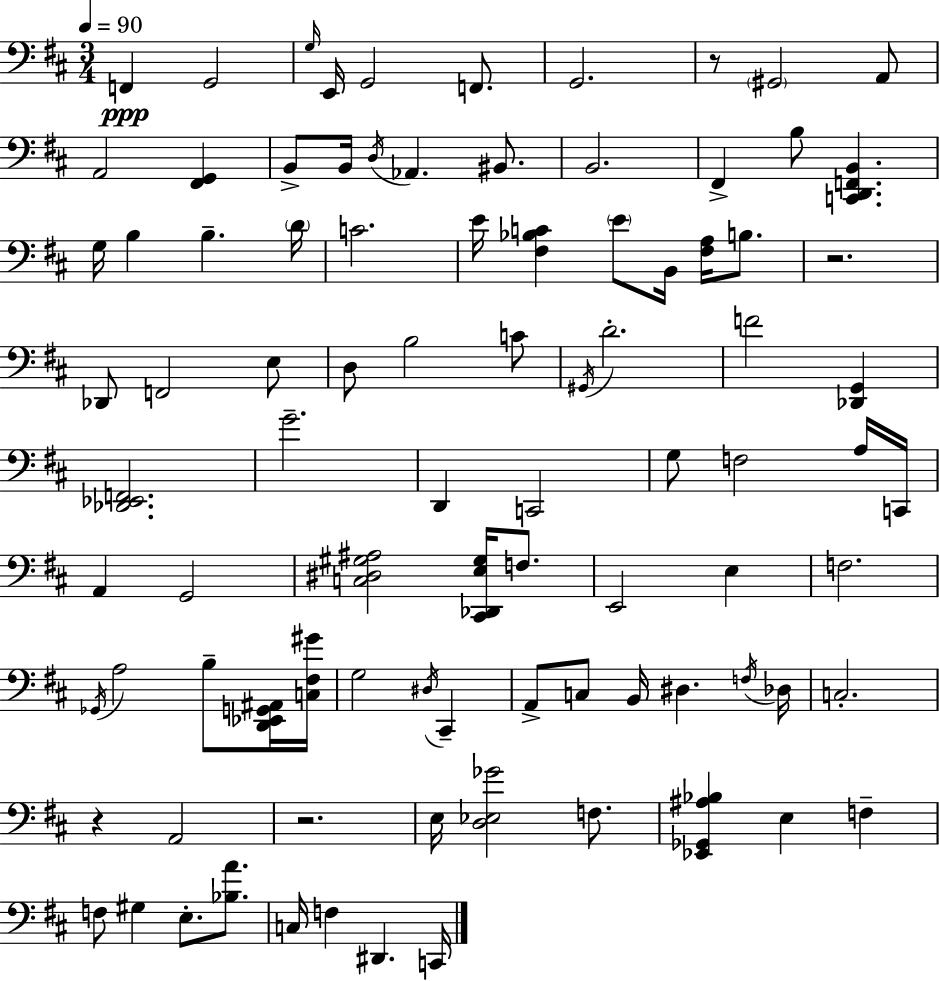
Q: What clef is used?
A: bass